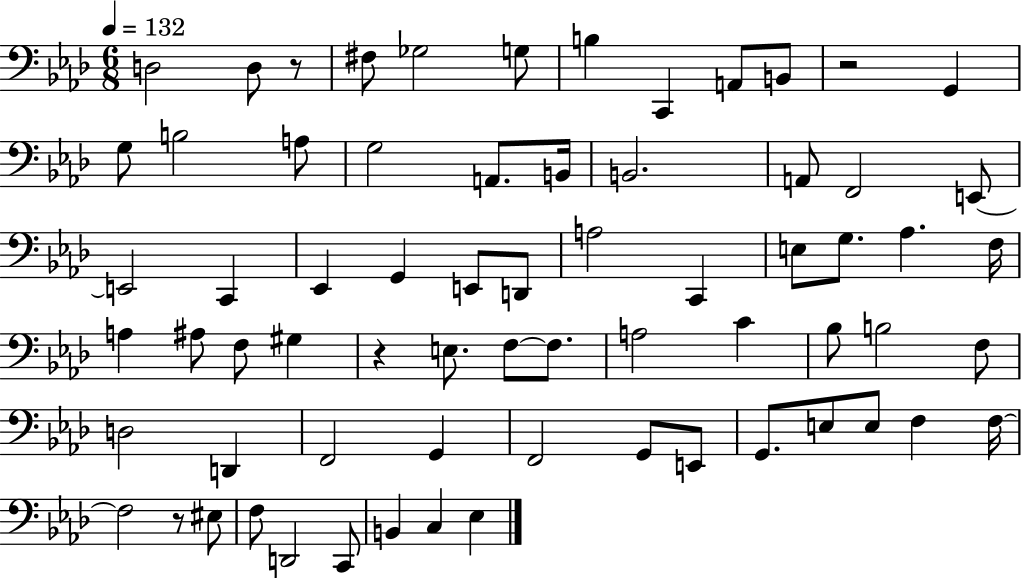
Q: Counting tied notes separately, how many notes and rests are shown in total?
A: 68